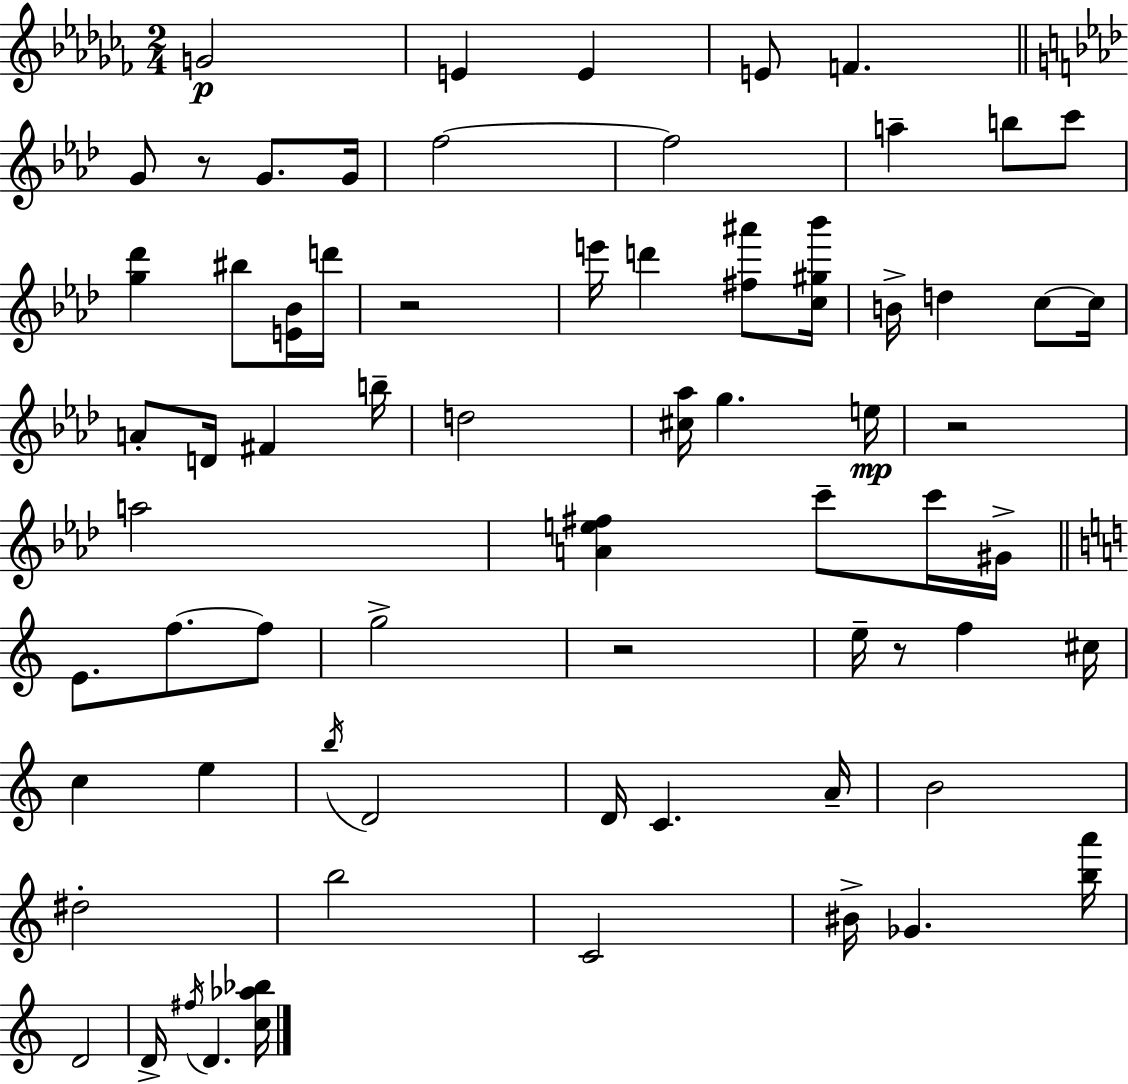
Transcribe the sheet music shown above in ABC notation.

X:1
T:
M:2/4
L:1/8
K:Abm
!p!=G4 | =E2 =E2 | =E =F3 ||
K:Ab
G z G3/2 G/2 | f4- | f4 | !tenuto!=a2 =b c' |
[gd']2 ^b [=E_B]/2 =d'/2 | z4 | =e'/2 =d'2 [^f^a'] [c^gb']/2 | !accent!=B/2 =d2 c- c/2 |
.=A =D/2 ^F2 !tenuto!=b/2 | =d4 | [^ca]/2 g3 !mp!=e/2 | z4 |
=a4 | [=A=e^f]2 !tenuto!c' c'/2 !accent!^G/2 ||
K:C
E3/2 f3/2- f | !accent!g4 | z4 | !tenuto!e/2 z f2 ^c/2 |
c2 e2 | {/b/2} D4 | D/2 C3 !tenuto!A/2 | B4 |
.^d4 | b4 | C4 | !accent!^B/2 _G3 [=ba']/2 |
D4 | !accent!D/2 {/^f/2} D3 [c_a_b]/2 |]